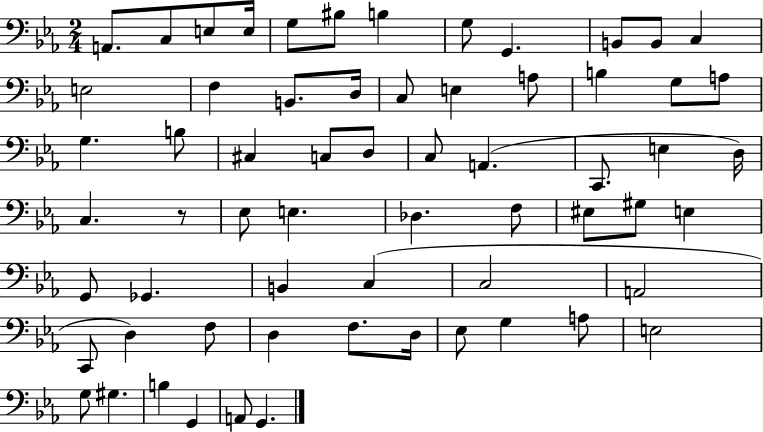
{
  \clef bass
  \numericTimeSignature
  \time 2/4
  \key ees \major
  a,8. c8 e8 e16 | g8 bis8 b4 | g8 g,4. | b,8 b,8 c4 | \break e2 | f4 b,8. d16 | c8 e4 a8 | b4 g8 a8 | \break g4. b8 | cis4 c8 d8 | c8 a,4.( | c,8. e4 d16) | \break c4. r8 | ees8 e4. | des4. f8 | eis8 gis8 e4 | \break g,8 ges,4. | b,4 c4( | c2 | a,2 | \break c,8 d4) f8 | d4 f8. d16 | ees8 g4 a8 | e2 | \break g8 gis4. | b4 g,4 | a,8 g,4. | \bar "|."
}